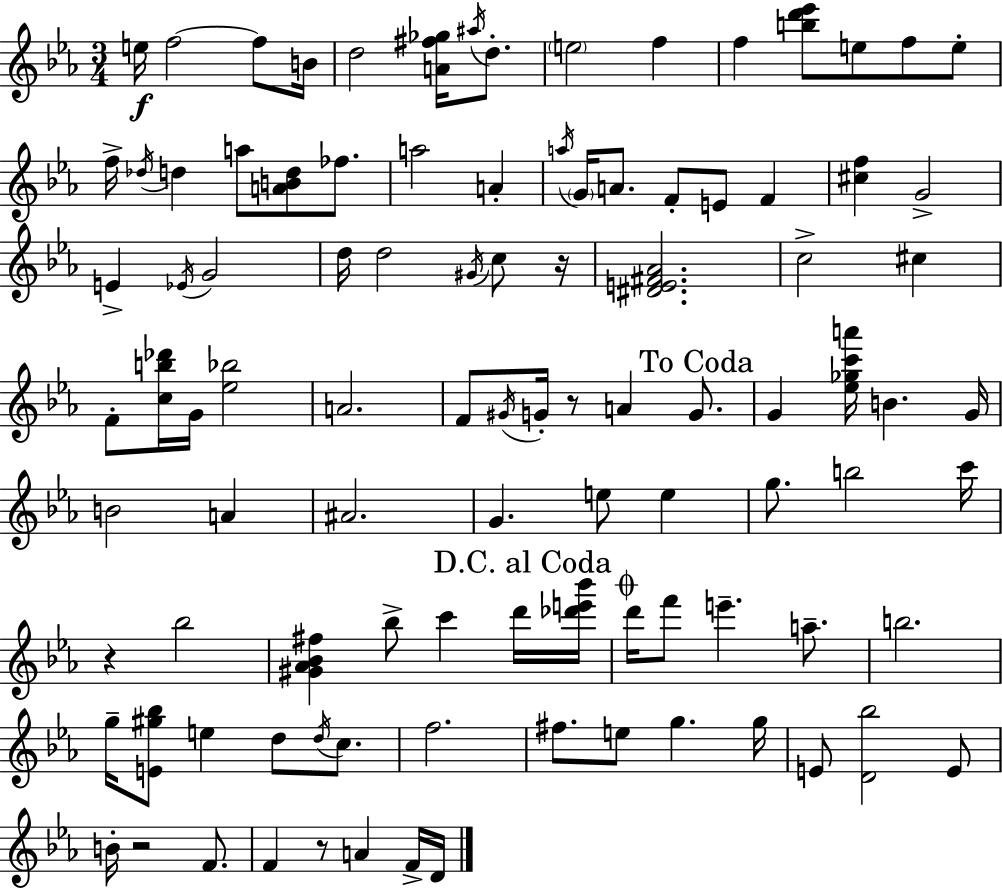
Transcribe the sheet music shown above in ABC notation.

X:1
T:
M:3/4
L:1/8
K:Eb
!f!=e/2 f4- f =B/2 | d4 [=A^f_g]/2 {/^a/2} .d3/2 | =e4 f2 | f2 [=bd'e'] =e f .=e |
!accent!f/2 {/_d/2} =d2 =a [=A=B=d] _f3/2 | =a4 .=A2 | {/=a/2} G/2 =A3/2 .F =E F2 | [^cf]2 !accent!G4 |
!accent!=E2 {/_E/2} G4 | d/2 d4 {/^G/2} c z/2 | [^D=E^FA]6 | !accent!c4 ^c2 |
.F [c=b_d']/2 G/2 [e_b]4 | =A6 | F {/^G/2} .=G/2 z =A2 =G3/2 "^To Coda"| G2 [e_gc'=a']/2 =B3 =G/2 |
=B4 =A2 | ^A6 | G3 =e =e2 | g3/2 =b4 c'/2 |
z2 b4 | [^GAB^f]2 !accent!b c'2 d'/2 [_d'=e'b']/2 "^D.C. al Coda"| !coda!d'/2 f' !tenuto!=e'3 !tenuto!=a3/2 | =b6 |
!tenuto!g/2 [=E^gb] =e2 d {/d/2} c3/2 | f6 | ^f3/2 =e g3 g/2 | =E [Db]4 =E |
.=B/2 z4 F3/2 | F2 z =A2 !accent!F/2 D/2 |]